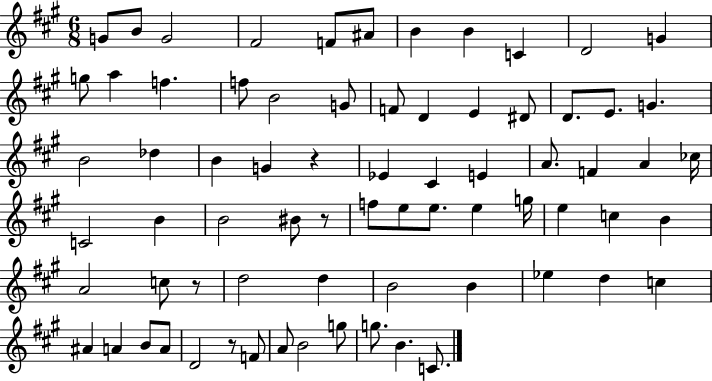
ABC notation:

X:1
T:
M:6/8
L:1/8
K:A
=G B =G4 | F4 =F ^A | B2 B2 =C2 | D4 =G2 |
=g a2 =f3 | =f B4 =G | =F D2 E2 ^D | D3/2 E3/2 =G3 |
B4 _d2 | B2 =G2 z2 | _E2 C2 =E2 | A3/2 =F2 A2 _c/2 |
=C4 B2 | B4 ^B z | =f e e3/2 e2 =g/2 | e2 =c2 B2 |
A4 =c z | d4 d2 | B4 B2 | _e2 d2 =c2 |
^A2 =A2 B =A | D4 z =F | A B4 =g | =g3/2 B3 =C3/2 |]